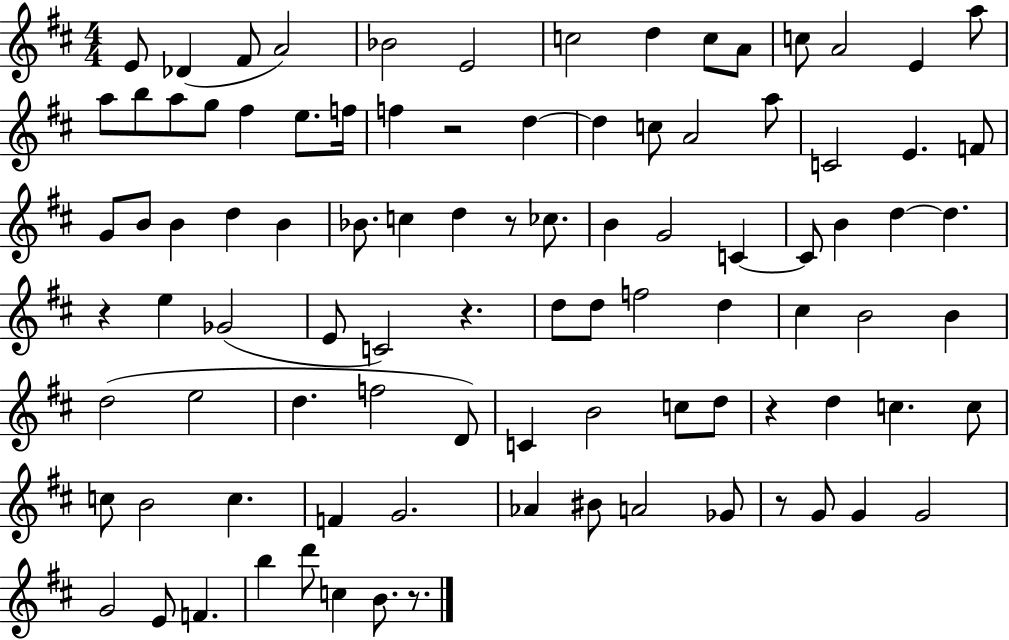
{
  \clef treble
  \numericTimeSignature
  \time 4/4
  \key d \major
  e'8 des'4( fis'8 a'2) | bes'2 e'2 | c''2 d''4 c''8 a'8 | c''8 a'2 e'4 a''8 | \break a''8 b''8 a''8 g''8 fis''4 e''8. f''16 | f''4 r2 d''4~ | d''4 c''8 a'2 a''8 | c'2 e'4. f'8 | \break g'8 b'8 b'4 d''4 b'4 | bes'8. c''4 d''4 r8 ces''8. | b'4 g'2 c'4~ | c'8 b'4 d''4~ d''4. | \break r4 e''4 ges'2( | e'8 c'2) r4. | d''8 d''8 f''2 d''4 | cis''4 b'2 b'4 | \break d''2( e''2 | d''4. f''2 d'8) | c'4 b'2 c''8 d''8 | r4 d''4 c''4. c''8 | \break c''8 b'2 c''4. | f'4 g'2. | aes'4 bis'8 a'2 ges'8 | r8 g'8 g'4 g'2 | \break g'2 e'8 f'4. | b''4 d'''8 c''4 b'8. r8. | \bar "|."
}